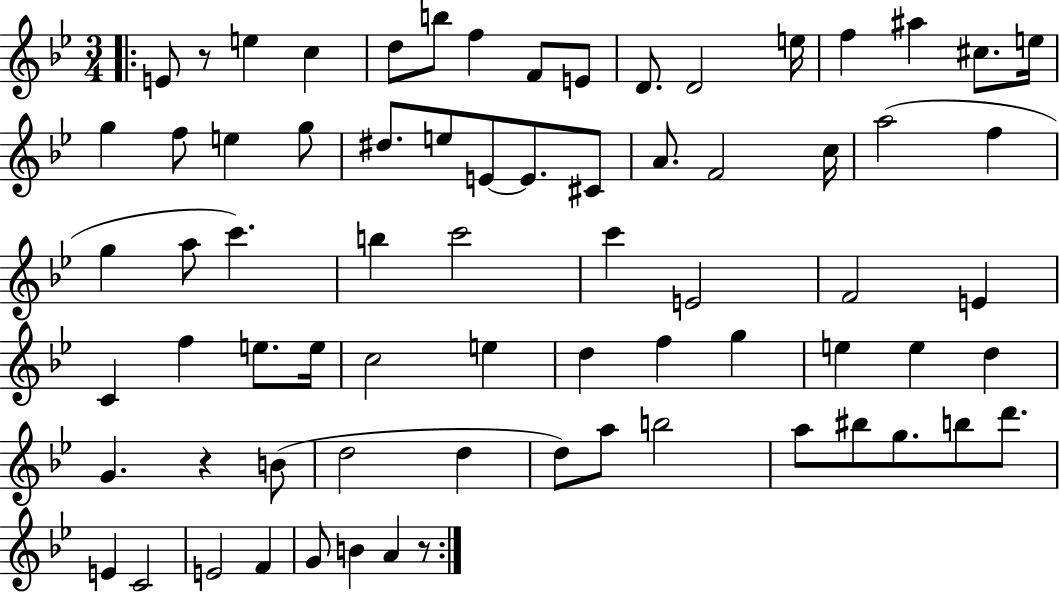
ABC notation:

X:1
T:
M:3/4
L:1/8
K:Bb
|: =E z =e2 c2 | d =b f2 F =E | D3/2 D4 =e/2 | f2 ^a2 ^c3/2 =e/2 |
g2 f =e2 g | ^d3/2 =e =E- =E3/2 ^C | A3/2 F4 c/2 | (a4 f2 |
g2 a c'3) | =b2 c'4 | c'2 =E4 | F4 =E2 |
C2 f2 =e3/2 =e/2 | c4 =e2 | d2 f2 g2 | =e2 =e2 d2 |
G3 z2 (=B | d4 d2 | d) a =b4 | a ^b g3/2 =b d'3/2 |
=E2 C4 | =E4 F2 | G =B2 A2 z :|